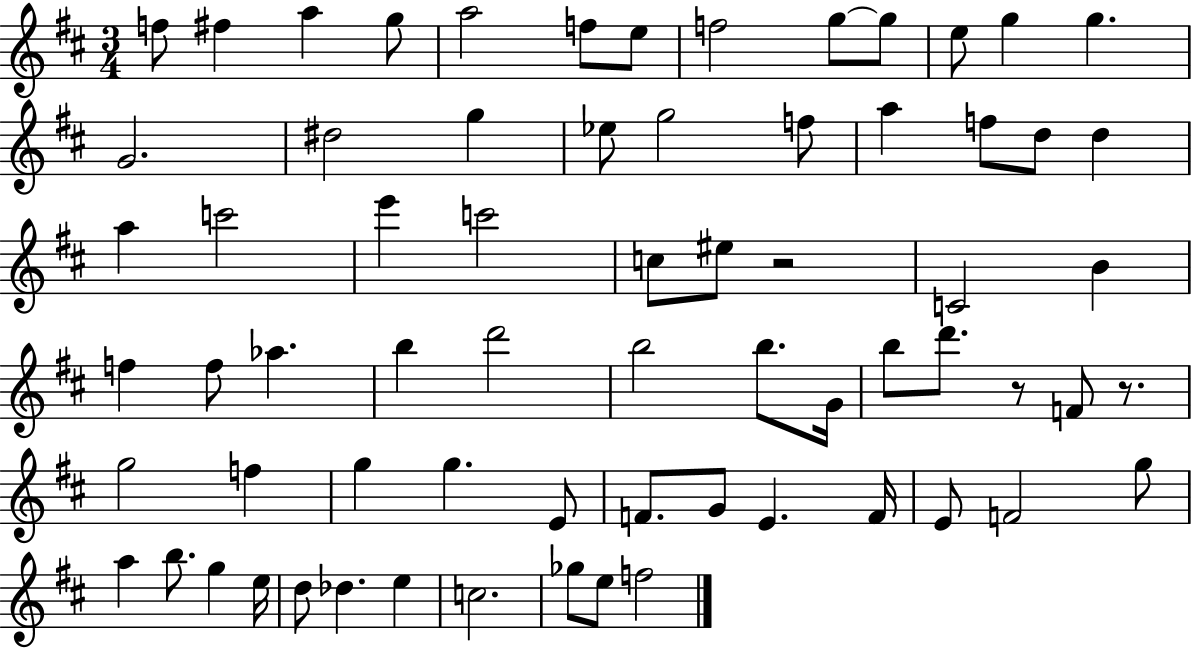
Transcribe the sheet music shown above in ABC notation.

X:1
T:
M:3/4
L:1/8
K:D
=f ^f2 a2 g | a4 =f e | =f4 g- g | e g2 g3 |
G6 | ^d4 g2 | _e g4 =f | a2 =f d d2 |
a2 =c'4 | e'2 =c'4 | =c ^e z4 | =C4 B2 |
=f2 =f _a3 | b2 d'4 | b4 b3/2 G/2 | b d'3/2 z =F z3/2 |
g4 =f2 | g2 g3 E | =F3/2 G E3 =F/2 | E =F4 g |
a2 b3/2 g2 e/2 | d _d3 e2 | =c6 | _g e =f4 |]